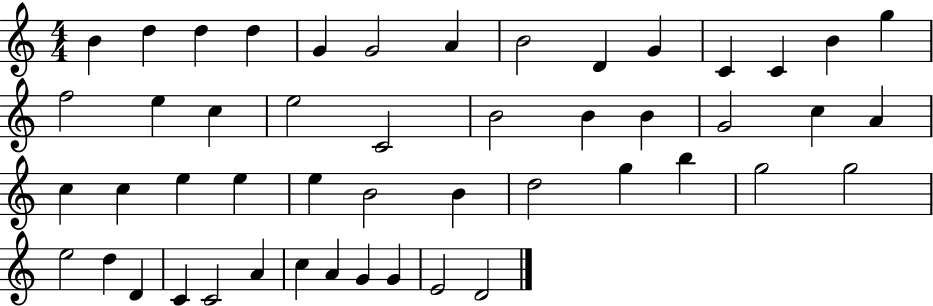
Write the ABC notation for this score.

X:1
T:
M:4/4
L:1/8
K:C
B2 d2 d2 d2 | G2 G4 A2 | B4 D2 G2 | C2 C2 B2 g2 |
f4 e2 c2 | e4 C4 | B4 B2 B2 | G4 c2 A2 |
c2 c2 e2 e2 | e2 B4 B2 | d4 g2 b2 | g4 g4 |
e4 d2 D2 | C2 C4 A2 | c2 A2 G2 G2 | E4 D4 |]